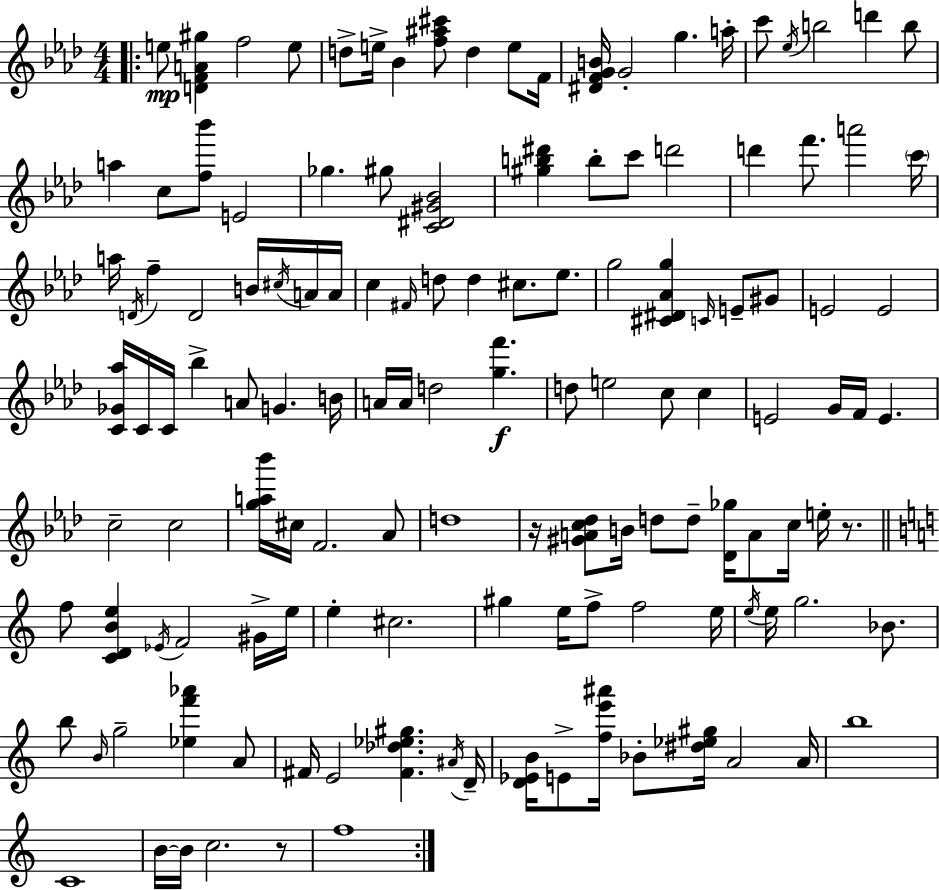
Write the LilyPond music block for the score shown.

{
  \clef treble
  \numericTimeSignature
  \time 4/4
  \key aes \major
  \repeat volta 2 { \bar ".|:" e''8\mp <d' f' a' gis''>4 f''2 e''8 | d''8-> e''16-> bes'4 <f'' ais'' cis'''>8 d''4 e''8 f'16 | <dis' f' g' b'>16 g'2-. g''4. a''16-. | c'''8 \acciaccatura { ees''16 } b''2 d'''4 b''8 | \break a''4 c''8 <f'' bes'''>8 e'2 | ges''4. gis''8 <c' dis' gis' bes'>2 | <gis'' b'' dis'''>4 b''8-. c'''8 d'''2 | d'''4 f'''8. a'''2 \parenthesize c'''16 | \break a''16 \acciaccatura { d'16 } f''4-- d'2 b'16 \acciaccatura { cis''16 } a'16 a'16 | c''4 \grace { fis'16 } d''8 d''4 cis''8. ees''8. | g''2 <cis' dis' aes' g''>4 \grace { c'16 } e'8-- gis'8 | e'2 e'2 | \break <c' ges' aes''>16 c'16 c'16 bes''4-> a'8 g'4. b'16 | a'16 a'16 d''2 <g'' f'''>4.\f | d''8 e''2 c''8 c''4 | e'2 g'16 f'16 e'4. | \break c''2-- c''2 | <g'' a'' bes'''>16 cis''16 f'2. aes'8 | d''1 | r16 <gis' a' c'' des''>8 b'16 d''8 d''8-- <des' ges''>16 a'8 c''16 e''16-. r8. | \break \bar "||" \break \key c \major f''8 <c' d' b' e''>4 \acciaccatura { ees'16 } f'2 gis'16-> e''16 | e''4-. cis''2. | gis''4 e''16 f''8-> f''2 e''16 | \acciaccatura { e''16 } e''16 g''2. bes'8. | \break b''8 \grace { b'16 } g''2-- <ees'' f''' aes'''>4 a'8 | fis'16 e'2 <fis' des'' ees'' gis''>4. \acciaccatura { ais'16 } d'16-- | <d' ees' b'>16 e'8-> <f'' e''' ais'''>16 bes'8-. <dis'' ees'' gis''>16 a'2 a'16 | b''1 | \break c'1 | b'16~ b'16 c''2. r8 | f''1 | }
}